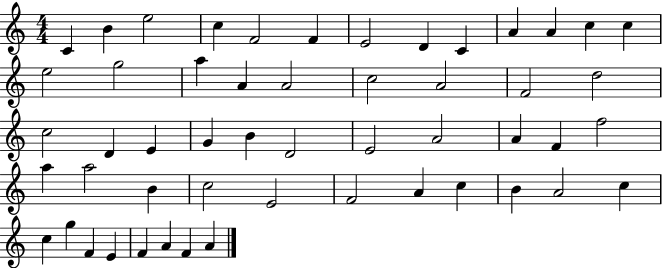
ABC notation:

X:1
T:
M:4/4
L:1/8
K:C
C2 B2 e4 | c2 F4 F2 | E4 D2 C2 | A2 A2 c2 c2 |
e4 g4 | a2 A2 A4 | c4 A4 | F4 d4 |
c4 D2 E2 | G2 B2 D4 | E4 A4 | A2 F2 f4 |
a2 a4 B2 | c4 E4 | F4 A2 c2 | B2 A4 c2 |
c2 g2 F2 E2 | F2 A2 F2 A2 |]